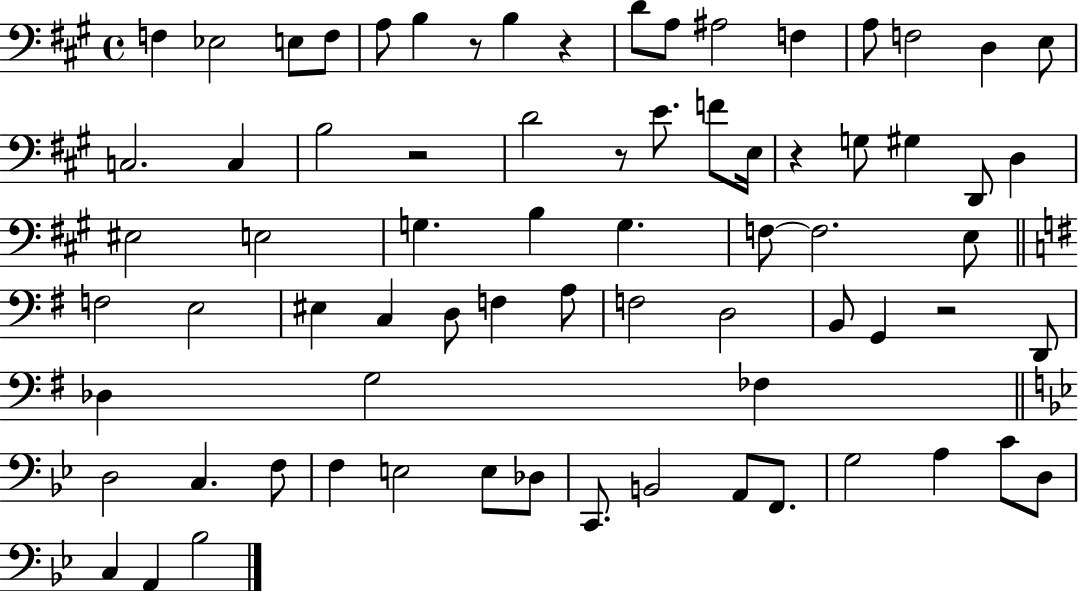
F3/q Eb3/h E3/e F3/e A3/e B3/q R/e B3/q R/q D4/e A3/e A#3/h F3/q A3/e F3/h D3/q E3/e C3/h. C3/q B3/h R/h D4/h R/e E4/e. F4/e E3/s R/q G3/e G#3/q D2/e D3/q E#3/h E3/h G3/q. B3/q G3/q. F3/e F3/h. E3/e F3/h E3/h E#3/q C3/q D3/e F3/q A3/e F3/h D3/h B2/e G2/q R/h D2/e Db3/q G3/h Fb3/q D3/h C3/q. F3/e F3/q E3/h E3/e Db3/e C2/e. B2/h A2/e F2/e. G3/h A3/q C4/e D3/e C3/q A2/q Bb3/h